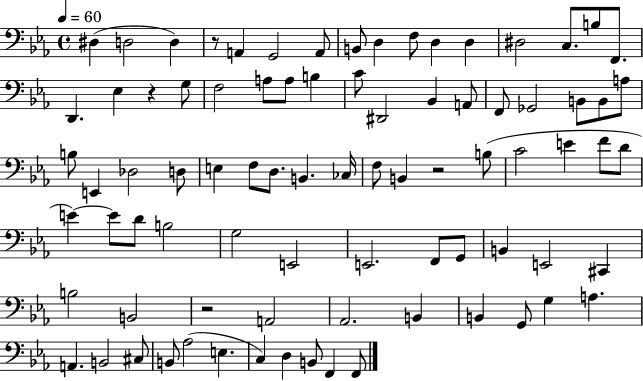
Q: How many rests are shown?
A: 4